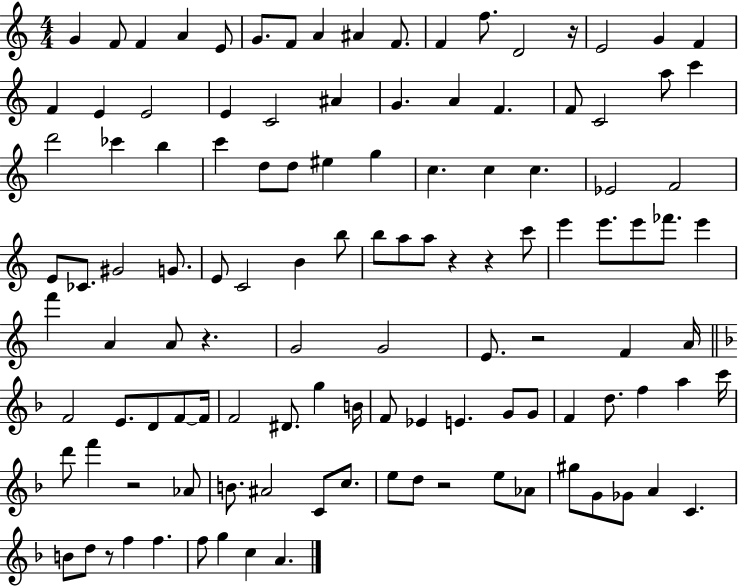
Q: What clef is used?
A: treble